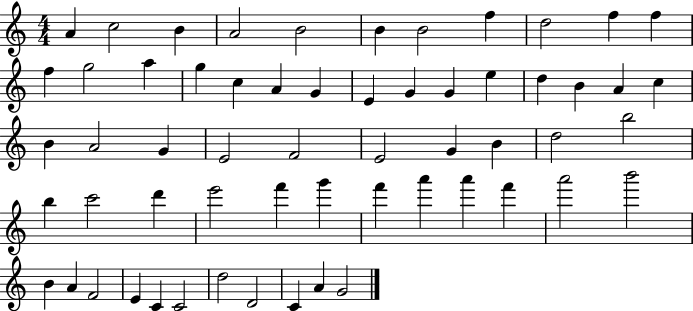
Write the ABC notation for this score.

X:1
T:
M:4/4
L:1/8
K:C
A2 c4 B2 | A4 B4 | B2 B4 f2 | d4 f2 f2 |
f2 g4 a2 | g2 c2 A2 G2 | E2 G2 G2 e2 | d2 B2 A2 c2 |
B2 A4 G2 | E4 F4 | E4 G2 B2 | d4 b4 |
b2 c'4 d'2 | e'4 f'2 g'2 | f'2 a'2 a'2 f'2 | a'4 b'4 |
B2 A2 F4 | E2 C2 C4 | d4 D4 | C2 A2 G4 |]